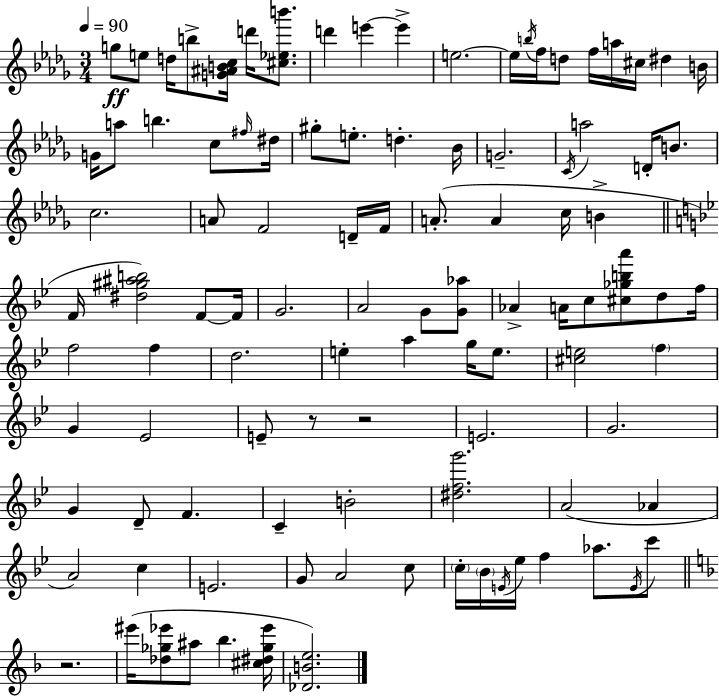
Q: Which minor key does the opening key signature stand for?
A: Bb minor